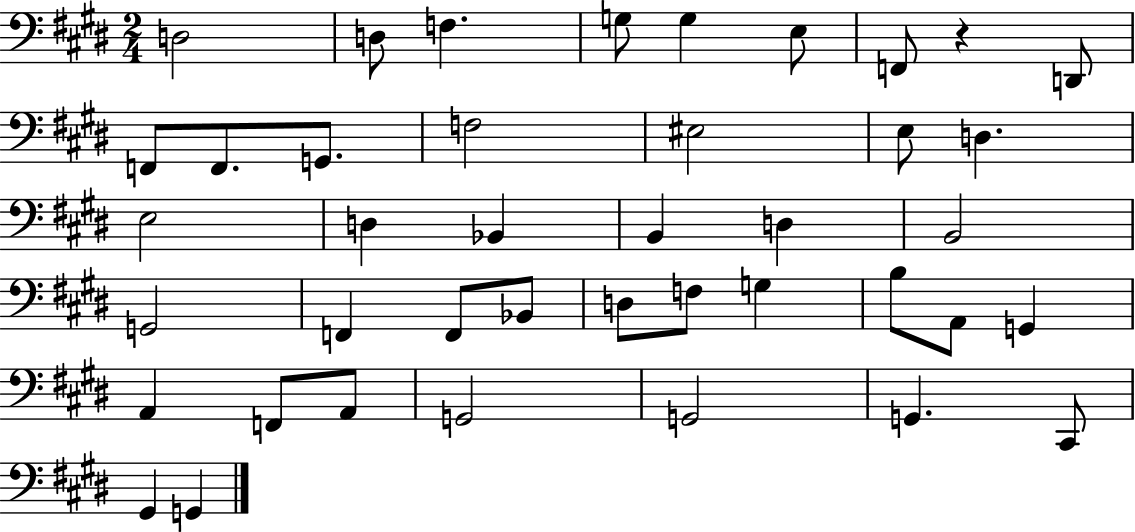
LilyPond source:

{
  \clef bass
  \numericTimeSignature
  \time 2/4
  \key e \major
  d2 | d8 f4. | g8 g4 e8 | f,8 r4 d,8 | \break f,8 f,8. g,8. | f2 | eis2 | e8 d4. | \break e2 | d4 bes,4 | b,4 d4 | b,2 | \break g,2 | f,4 f,8 bes,8 | d8 f8 g4 | b8 a,8 g,4 | \break a,4 f,8 a,8 | g,2 | g,2 | g,4. cis,8 | \break gis,4 g,4 | \bar "|."
}